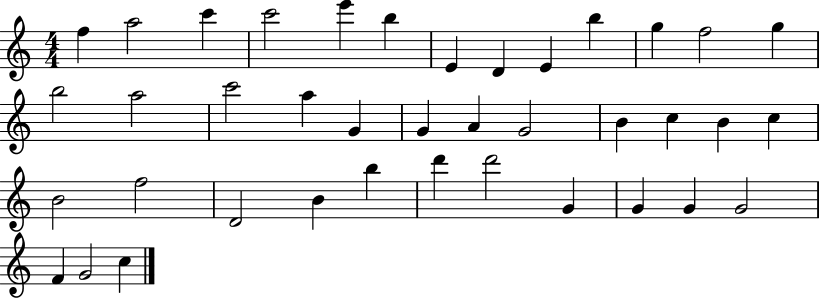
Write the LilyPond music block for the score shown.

{
  \clef treble
  \numericTimeSignature
  \time 4/4
  \key c \major
  f''4 a''2 c'''4 | c'''2 e'''4 b''4 | e'4 d'4 e'4 b''4 | g''4 f''2 g''4 | \break b''2 a''2 | c'''2 a''4 g'4 | g'4 a'4 g'2 | b'4 c''4 b'4 c''4 | \break b'2 f''2 | d'2 b'4 b''4 | d'''4 d'''2 g'4 | g'4 g'4 g'2 | \break f'4 g'2 c''4 | \bar "|."
}